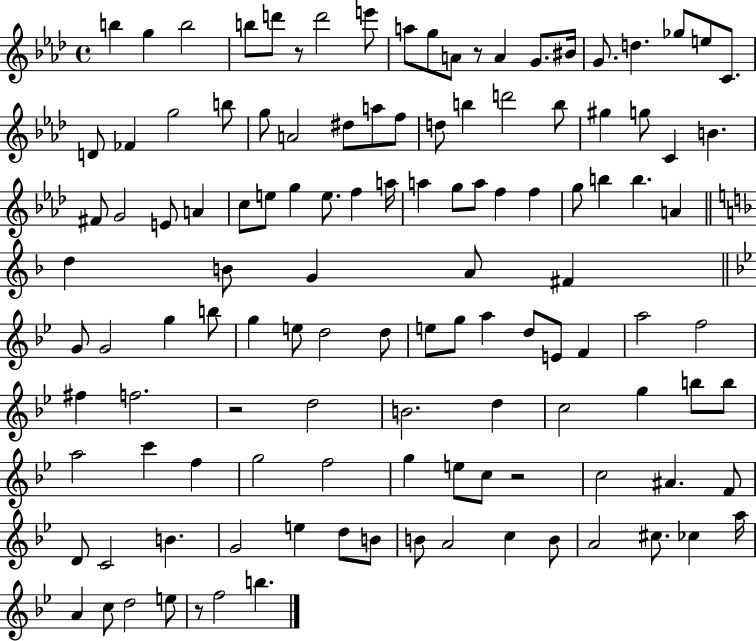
B5/q G5/q B5/h B5/e D6/e R/e D6/h E6/e A5/e G5/e A4/e R/e A4/q G4/e. B#4/s G4/e. D5/q. Gb5/e E5/e C4/e. D4/e Fb4/q G5/h B5/e G5/e A4/h D#5/e A5/e F5/e D5/e B5/q D6/h B5/e G#5/q G5/e C4/q B4/q. F#4/e G4/h E4/e A4/q C5/e E5/e G5/q E5/e. F5/q A5/s A5/q G5/e A5/e F5/q F5/q G5/e B5/q B5/q. A4/q D5/q B4/e G4/q A4/e F#4/q G4/e G4/h G5/q B5/e G5/q E5/e D5/h D5/e E5/e G5/e A5/q D5/e E4/e F4/q A5/h F5/h F#5/q F5/h. R/h D5/h B4/h. D5/q C5/h G5/q B5/e B5/e A5/h C6/q F5/q G5/h F5/h G5/q E5/e C5/e R/h C5/h A#4/q. F4/e D4/e C4/h B4/q. G4/h E5/q D5/e B4/e B4/e A4/h C5/q B4/e A4/h C#5/e. Cb5/q A5/s A4/q C5/e D5/h E5/e R/e F5/h B5/q.